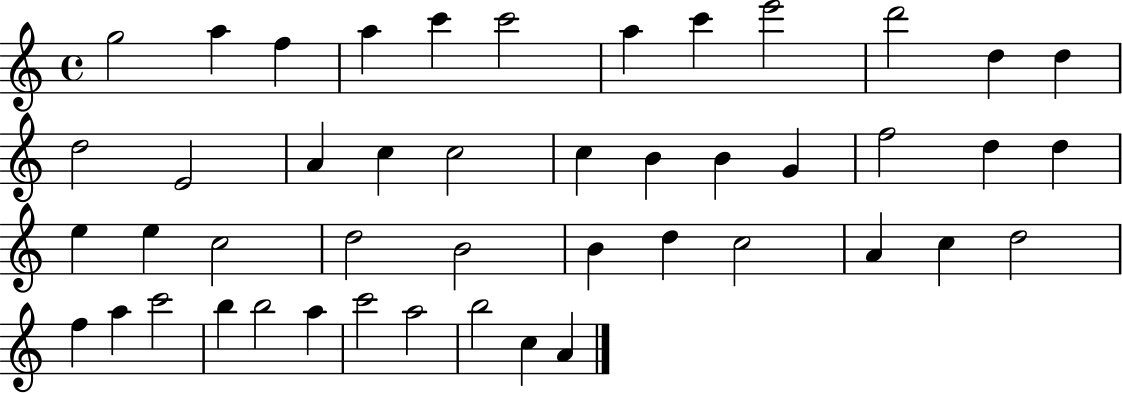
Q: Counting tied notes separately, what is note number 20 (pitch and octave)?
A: B4